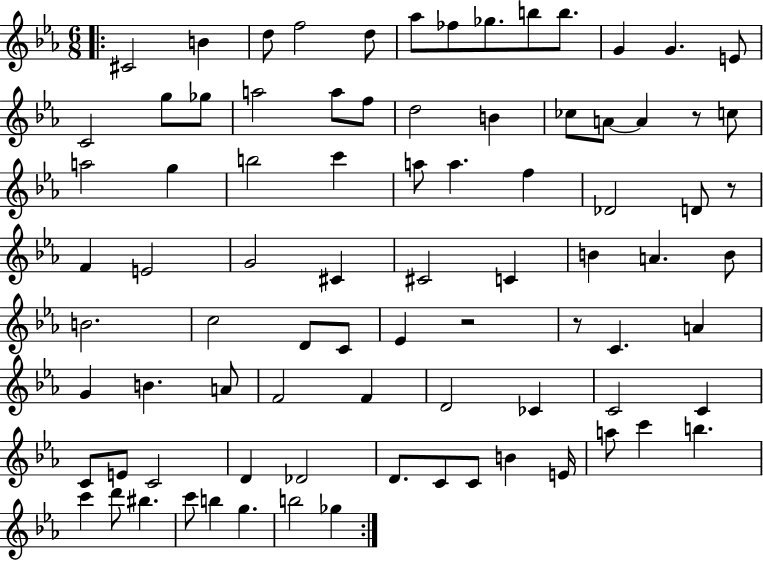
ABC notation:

X:1
T:
M:6/8
L:1/8
K:Eb
|: ^C4 =B2 | d f4 d | a _f _g3/2 =b =b3/2 | G2 G3 =E |
C4 g _g | =a4 =a f | d4 =B2 | _c =A- =A2 z =c |
=a4 g2 | =b4 c'2 | =a =a3 f2 | _D4 =D z |
F2 =E4 | G4 ^C2 | ^C4 =C2 | =B2 =A3 =B |
=B6 | c4 D C | E2 z4 | z C3 =A2 |
G2 =B3 =A | F4 F2 | D4 _C2 | C4 C2 |
C =E C4 | D2 _D4 | D3/2 C C =B2 =E/2 | =a c'2 =b3 |
c'2 d' ^b3 | c' =b2 g3 | =b4 _g2 :|